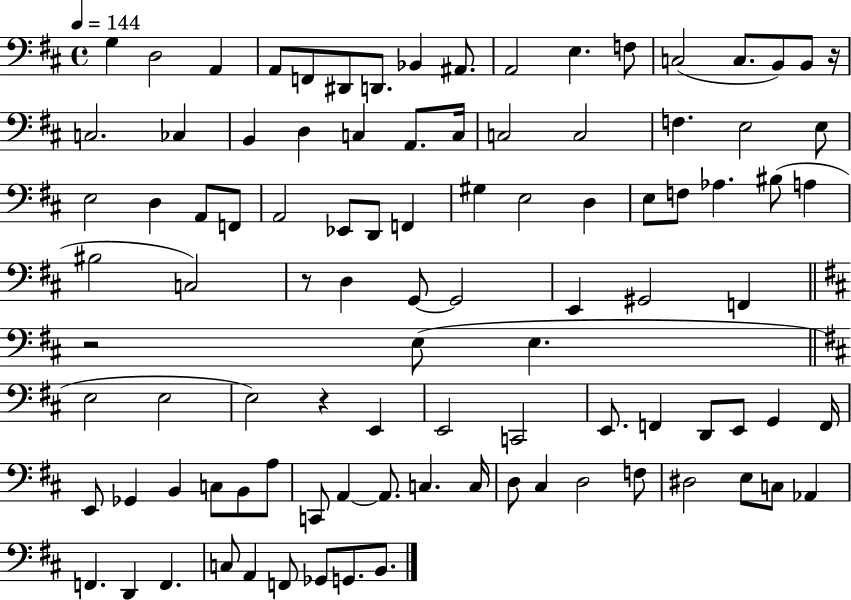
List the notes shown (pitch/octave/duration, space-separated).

G3/q D3/h A2/q A2/e F2/e D#2/e D2/e. Bb2/q A#2/e. A2/h E3/q. F3/e C3/h C3/e. B2/e B2/e R/s C3/h. Cb3/q B2/q D3/q C3/q A2/e. C3/s C3/h C3/h F3/q. E3/h E3/e E3/h D3/q A2/e F2/e A2/h Eb2/e D2/e F2/q G#3/q E3/h D3/q E3/e F3/e Ab3/q. B#3/e A3/q B#3/h C3/h R/e D3/q G2/e G2/h E2/q G#2/h F2/q R/h E3/e E3/q. E3/h E3/h E3/h R/q E2/q E2/h C2/h E2/e. F2/q D2/e E2/e G2/q F2/s E2/e Gb2/q B2/q C3/e B2/e A3/e C2/e A2/q A2/e. C3/q. C3/s D3/e C#3/q D3/h F3/e D#3/h E3/e C3/e Ab2/q F2/q. D2/q F2/q. C3/e A2/q F2/e Gb2/e G2/e. B2/e.